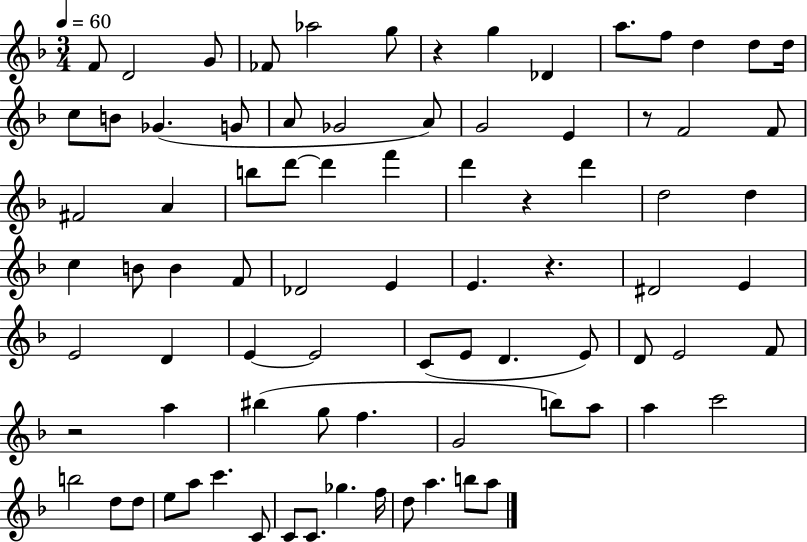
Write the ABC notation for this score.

X:1
T:
M:3/4
L:1/8
Q:1/4=60
K:F
F D4 G | _F _a4 g | z2 g2 _D2 | a3/2 f d2 d d/2 |
c =B (_G3 =G | A _G4 A) | G4 E2 | z F4 F |
^F4 A2 | =b d'- d'2 f'2 | d'2 z2 d'2 | d4 d2 |
c2 =B =B2 F | _D4 E2 | E3 z3 | ^D4 E2 |
E4 D2 | E2- E4 | (C E D3 E) | D E4 F |
z4 a2 | (^b2 g f3 | G4 =b) a | a2 c'4 |
=b4 d d | e a c'3 C | C C3/2 _g3 f/2 | d a3 =b a |]